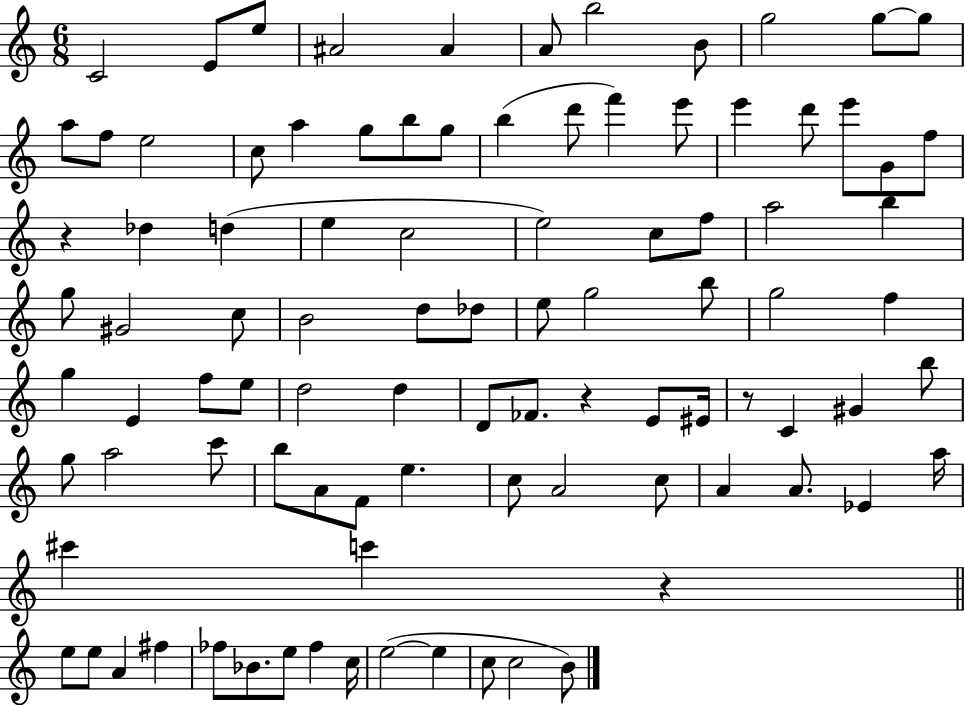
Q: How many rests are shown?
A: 4